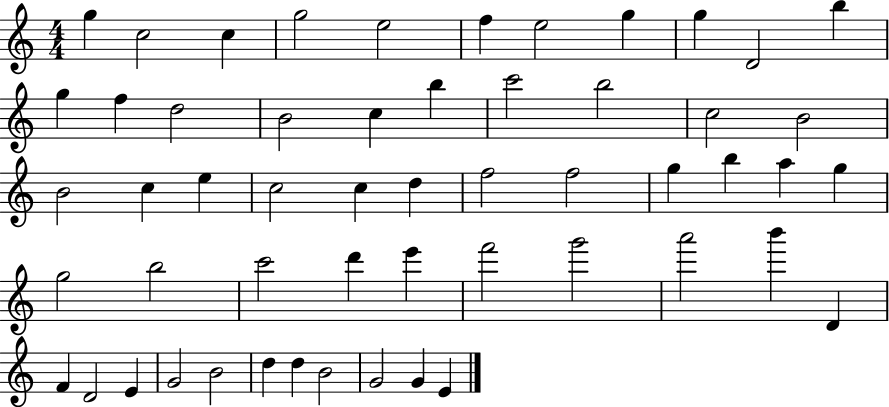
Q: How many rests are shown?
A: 0